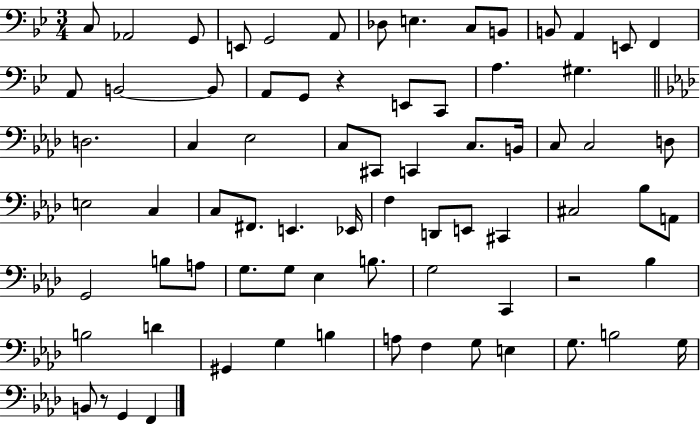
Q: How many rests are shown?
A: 3